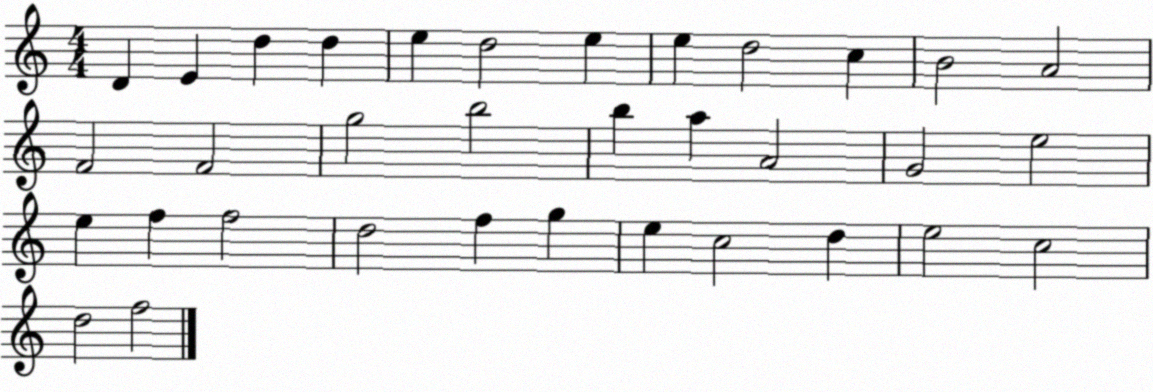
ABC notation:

X:1
T:
M:4/4
L:1/8
K:C
D2 E2 d2 d2 | e2 d4 e2 | e2 d4 c2 | B4 A4 |
F4 F4 | g4 b4 | b2 a2 A4 | G4 e4 |
e2 f2 f4 | d4 f2 g2 | e2 c4 d2 | e4 c4 |
d4 f4 |]